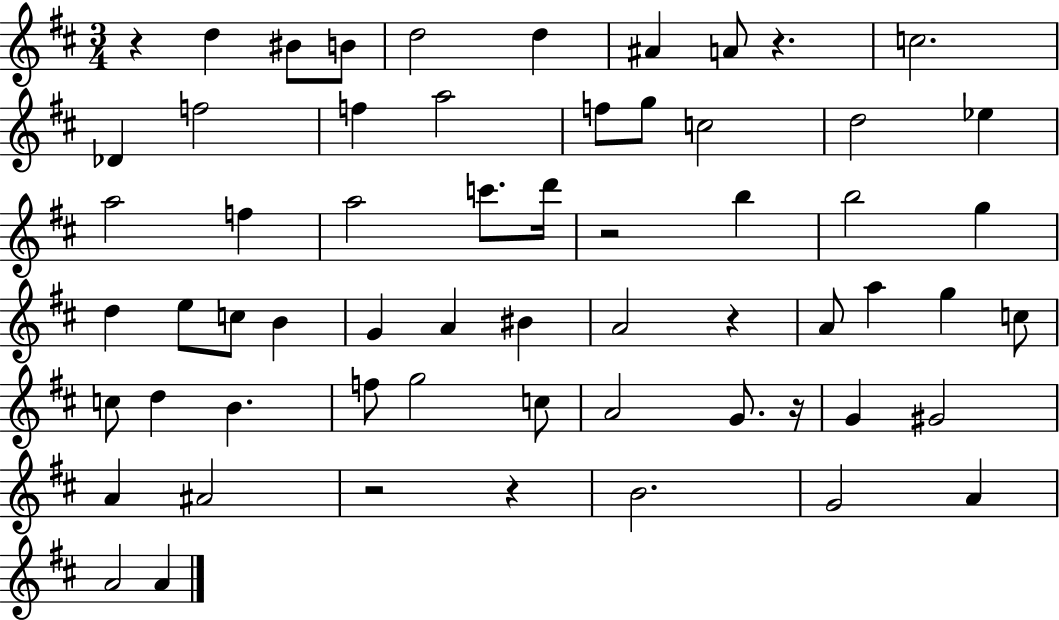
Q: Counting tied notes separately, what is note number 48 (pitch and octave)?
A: A4